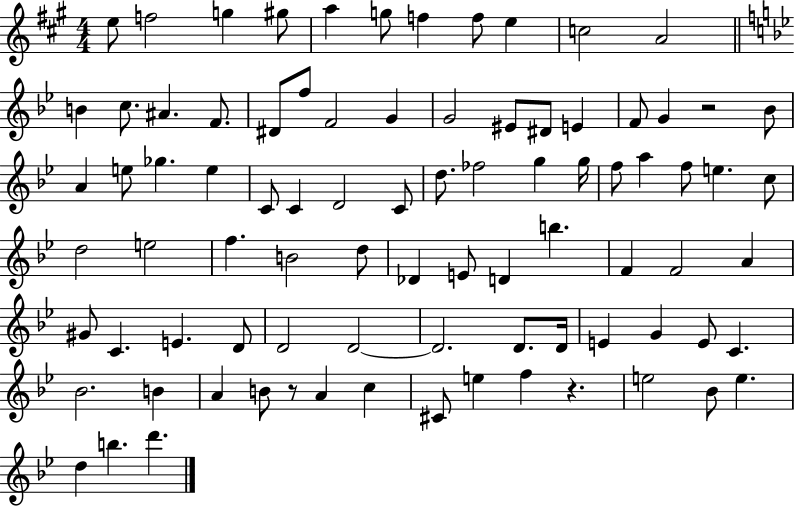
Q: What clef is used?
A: treble